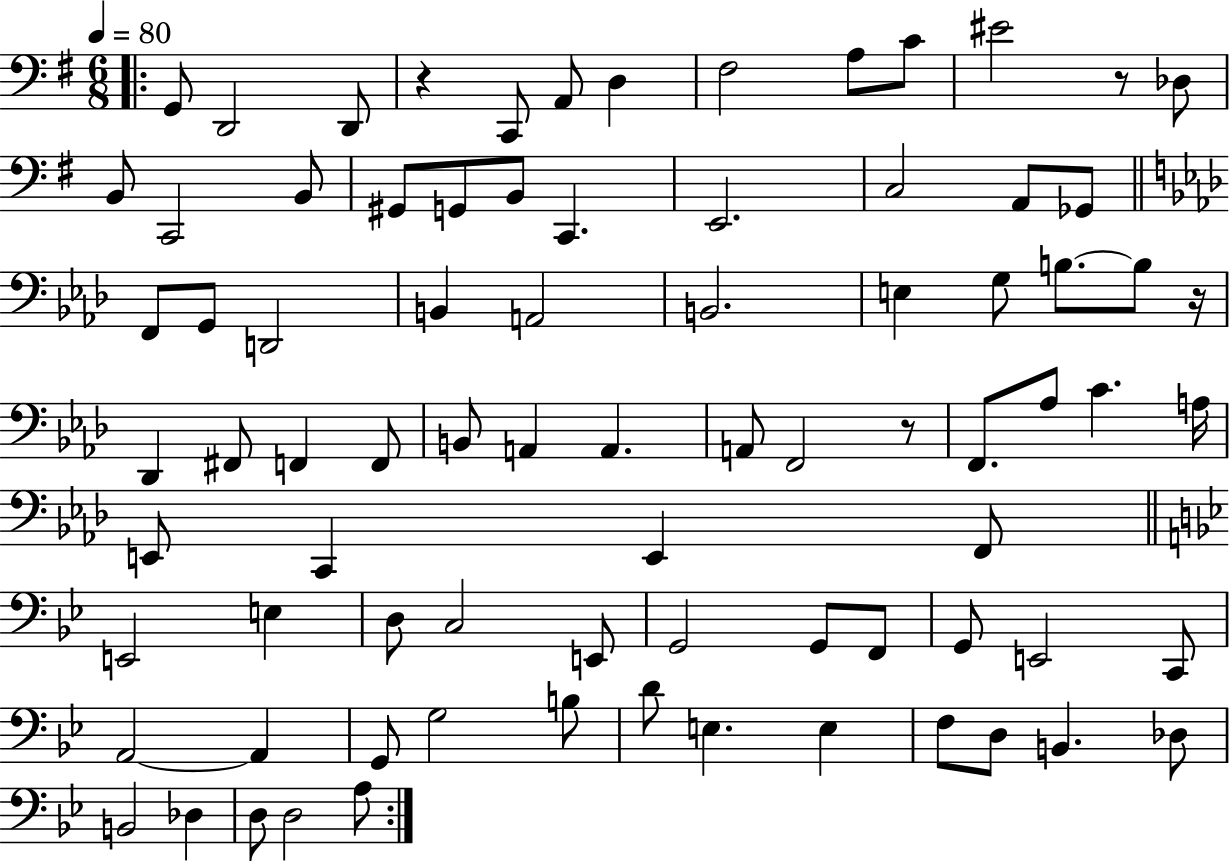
X:1
T:
M:6/8
L:1/8
Q:1/4=80
K:G clef=bass
|: G,, D,,4 D,, | z2 C,, A,, D,2 | F,4 A, C | ^E4 z _D, |
B,, C,,4 B,, | ^G,, =G,, B,, C,,3 | E,,6 | C,4 A,, _G,, ||
K:Ab clef=bass
F,, G,, =D,,4 | =B,,2 =A,,4 | =B,,6 | =E,2 G, =B,3/2- =B, z/2 |
D,,2 ^F,, =F,,2 =F,, | =B,, =A,,2 =A,,3 | =A,, F,,4 z | F,,3/2 A, C3 =A,/2 |
=E,, C,,2 =E,,2 F,, ||
K:Bb clef=bass
=E,,4 =E,2 | D, C,4 =E,, | G,,4 G,, F,, | G,, =E,,4 C,, |
A,,4- A,,2 | G,, G,4 =B, | D =E,3 =E,2 | F, D, =B,,3 _D, |
=B,,4 _D,2 | D, D,4 A, :|